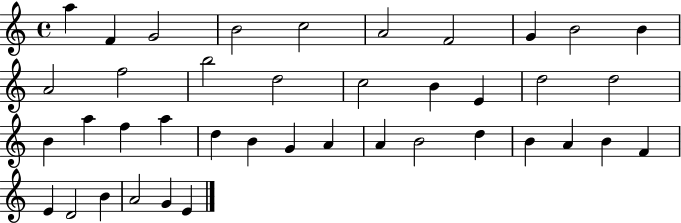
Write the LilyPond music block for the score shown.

{
  \clef treble
  \time 4/4
  \defaultTimeSignature
  \key c \major
  a''4 f'4 g'2 | b'2 c''2 | a'2 f'2 | g'4 b'2 b'4 | \break a'2 f''2 | b''2 d''2 | c''2 b'4 e'4 | d''2 d''2 | \break b'4 a''4 f''4 a''4 | d''4 b'4 g'4 a'4 | a'4 b'2 d''4 | b'4 a'4 b'4 f'4 | \break e'4 d'2 b'4 | a'2 g'4 e'4 | \bar "|."
}